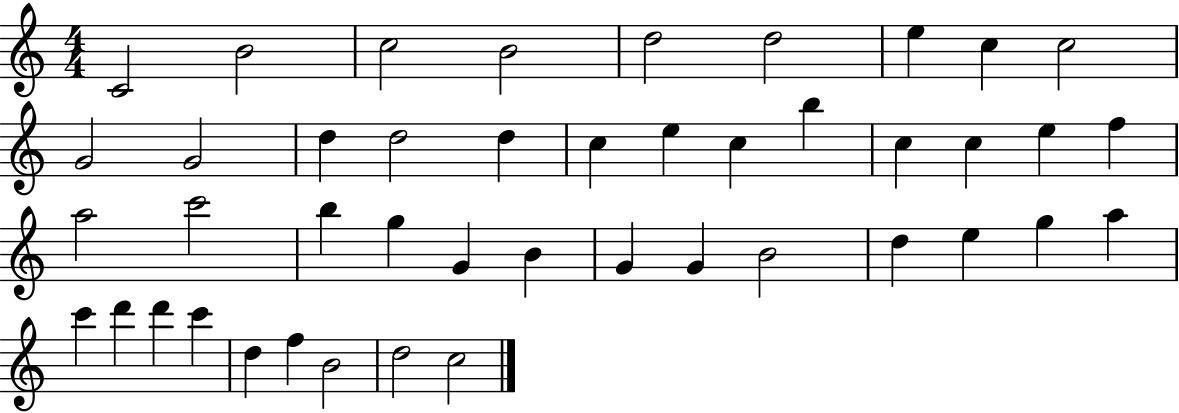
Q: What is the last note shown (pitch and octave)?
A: C5